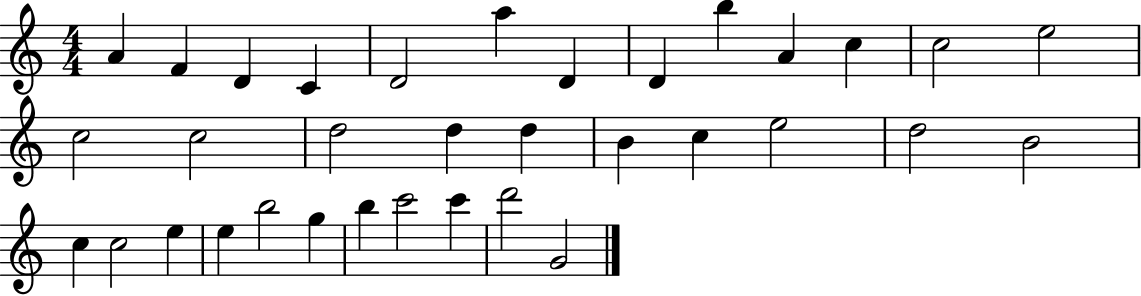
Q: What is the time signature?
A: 4/4